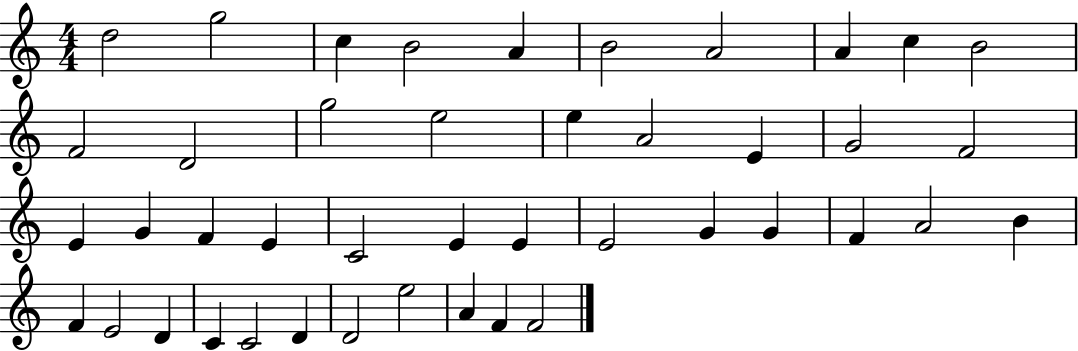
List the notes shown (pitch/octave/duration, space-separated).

D5/h G5/h C5/q B4/h A4/q B4/h A4/h A4/q C5/q B4/h F4/h D4/h G5/h E5/h E5/q A4/h E4/q G4/h F4/h E4/q G4/q F4/q E4/q C4/h E4/q E4/q E4/h G4/q G4/q F4/q A4/h B4/q F4/q E4/h D4/q C4/q C4/h D4/q D4/h E5/h A4/q F4/q F4/h